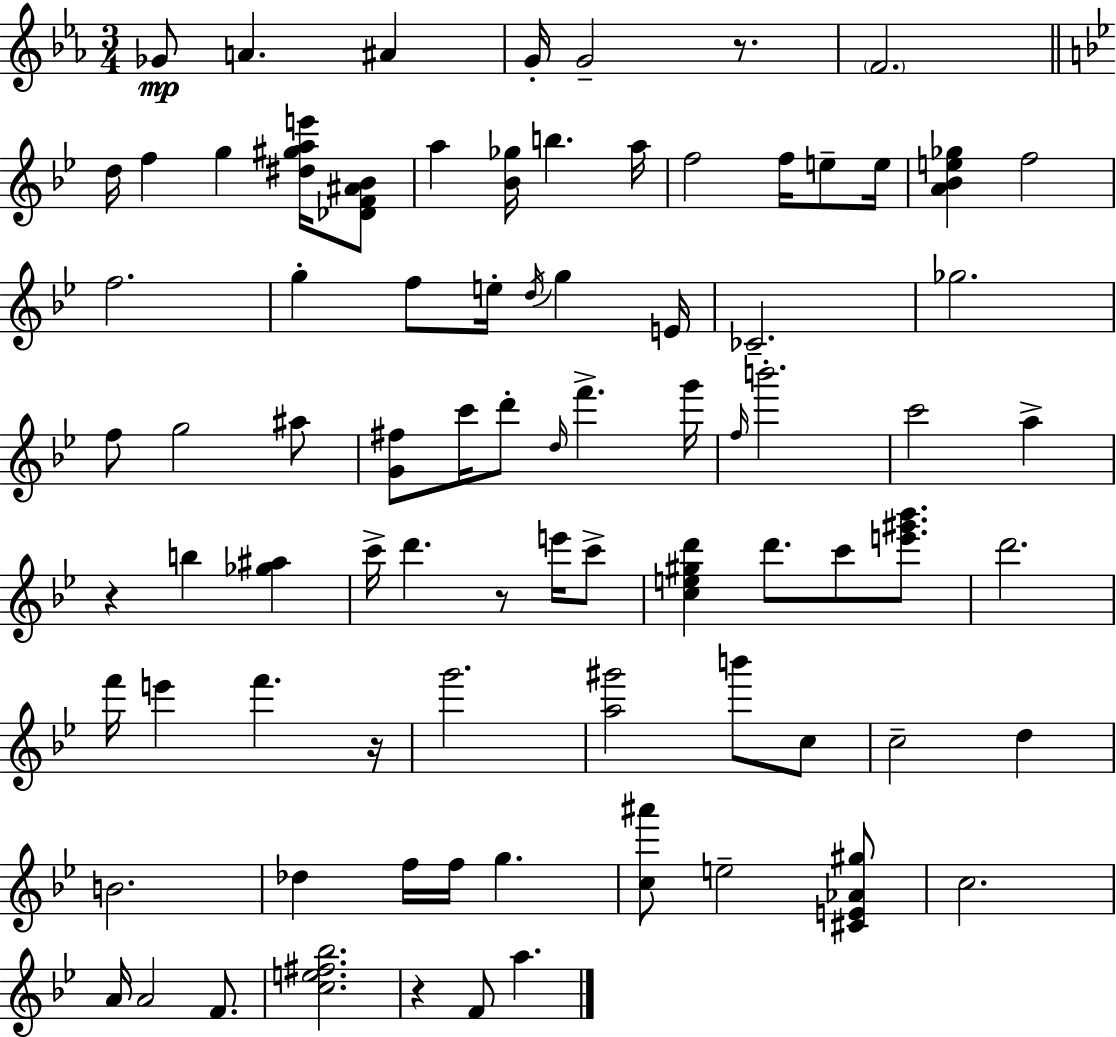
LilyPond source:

{
  \clef treble
  \numericTimeSignature
  \time 3/4
  \key ees \major
  ges'8\mp a'4. ais'4 | g'16-. g'2-- r8. | \parenthesize f'2. | \bar "||" \break \key g \minor d''16 f''4 g''4 <dis'' gis'' a'' e'''>16 <des' f' ais' bes'>8 | a''4 <bes' ges''>16 b''4. a''16 | f''2 f''16 e''8-- e''16 | <a' bes' e'' ges''>4 f''2 | \break f''2. | g''4-. f''8 e''16-. \acciaccatura { d''16 } g''4 e'16 | ces'2.-- | ges''2. | \break f''8 g''2 ais''8 | <g' fis''>8 c'''16 d'''8-. \grace { d''16 } f'''4.-> g'''16 | \grace { f''16 } b'''2.-. | c'''2 a''4-> | \break r4 b''4 <ges'' ais''>4 | c'''16-> d'''4. r8 e'''16 c'''8-> | <c'' e'' gis'' d'''>4 d'''8. c'''8 <e''' gis''' bes'''>8. | d'''2. | \break f'''16 e'''4 f'''4. r16 | g'''2. | <a'' gis'''>2 b'''8 c''8 | c''2-- d''4 | \break b'2. | des''4 f''16 f''16 g''4. | <c'' ais'''>8 e''2-- <cis' e' aes' gis''>8 | c''2. | \break a'16 a'2 f'8. | <c'' e'' fis'' bes''>2. | r4 f'8 a''4. | \bar "|."
}